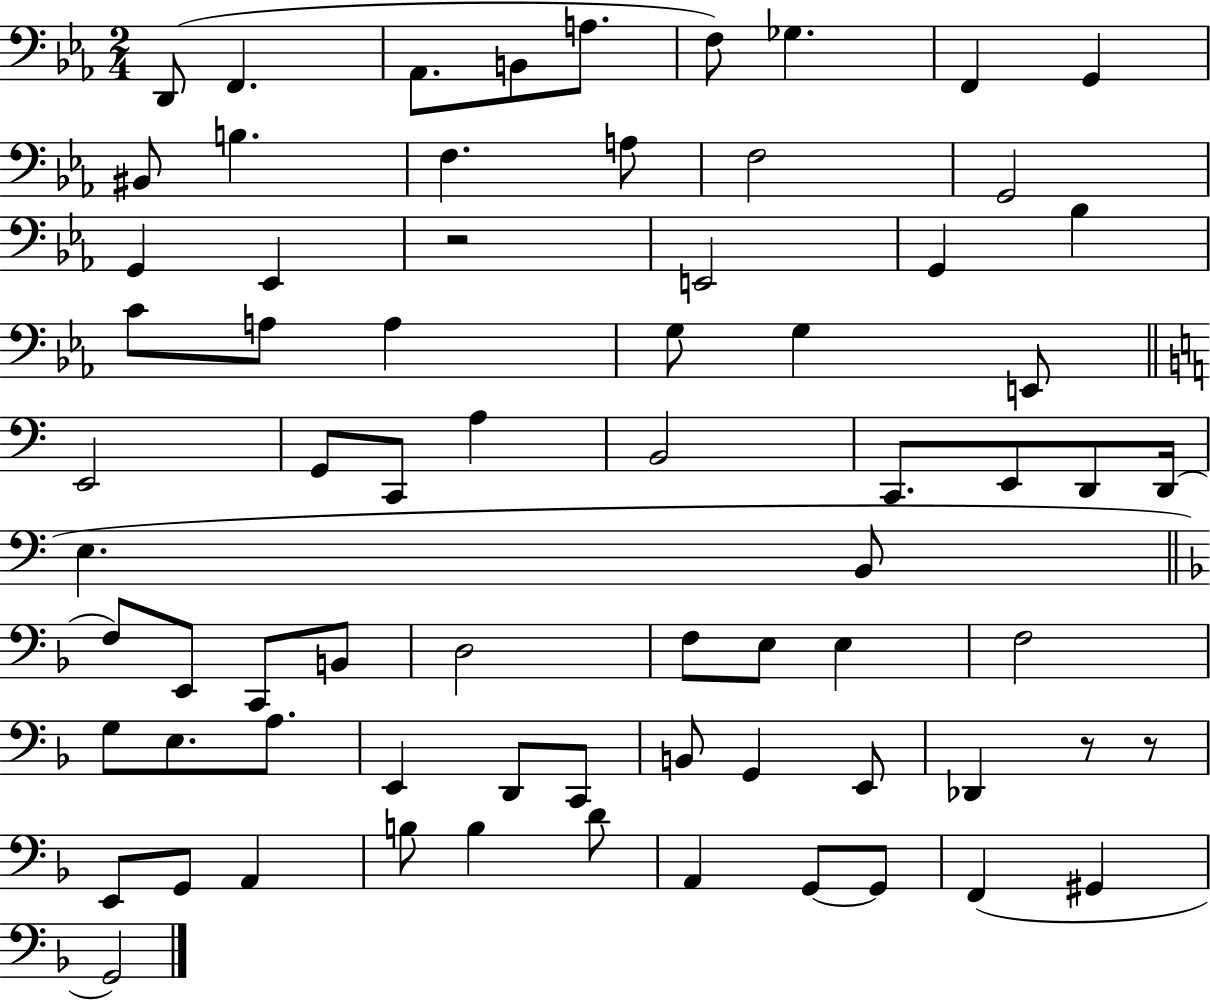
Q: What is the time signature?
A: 2/4